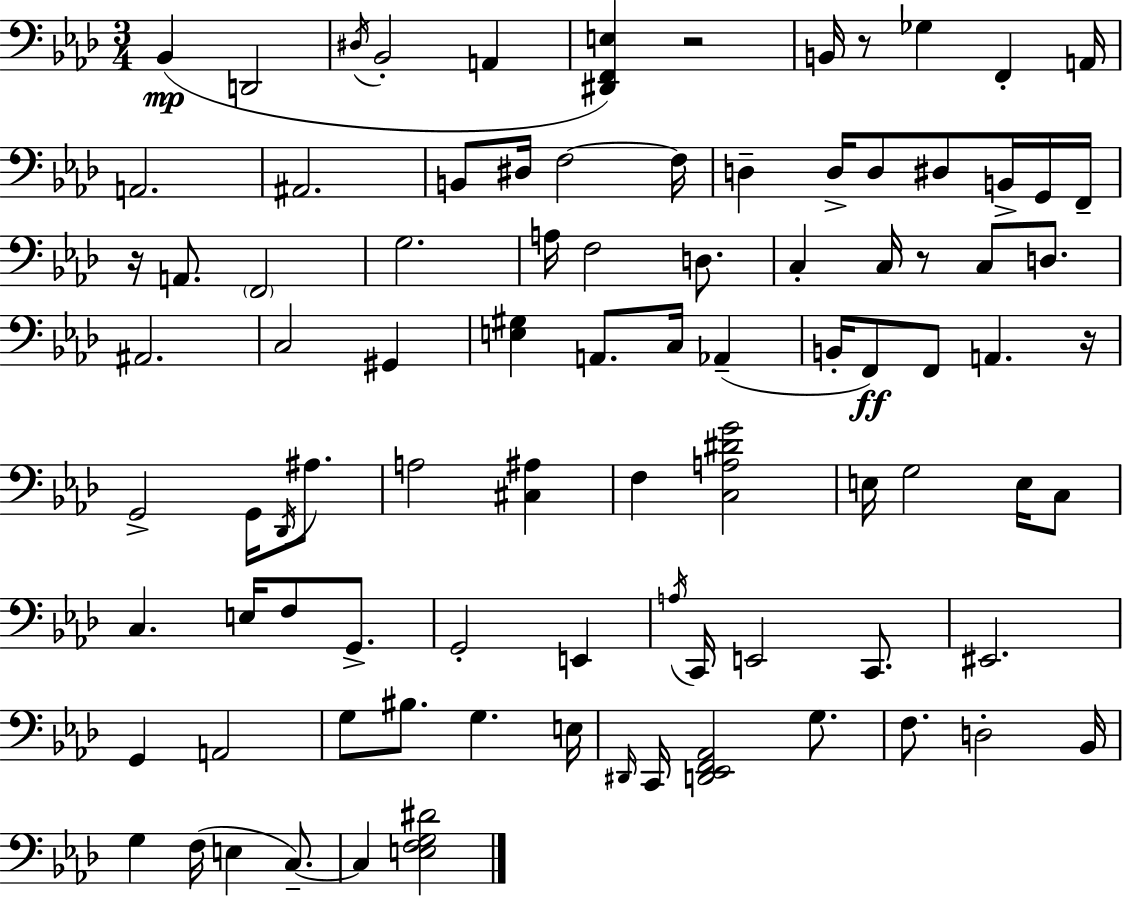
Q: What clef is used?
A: bass